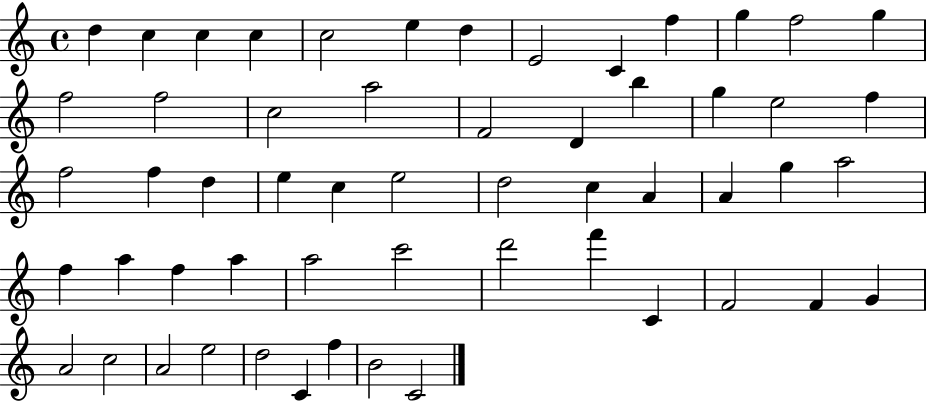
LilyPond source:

{
  \clef treble
  \time 4/4
  \defaultTimeSignature
  \key c \major
  d''4 c''4 c''4 c''4 | c''2 e''4 d''4 | e'2 c'4 f''4 | g''4 f''2 g''4 | \break f''2 f''2 | c''2 a''2 | f'2 d'4 b''4 | g''4 e''2 f''4 | \break f''2 f''4 d''4 | e''4 c''4 e''2 | d''2 c''4 a'4 | a'4 g''4 a''2 | \break f''4 a''4 f''4 a''4 | a''2 c'''2 | d'''2 f'''4 c'4 | f'2 f'4 g'4 | \break a'2 c''2 | a'2 e''2 | d''2 c'4 f''4 | b'2 c'2 | \break \bar "|."
}